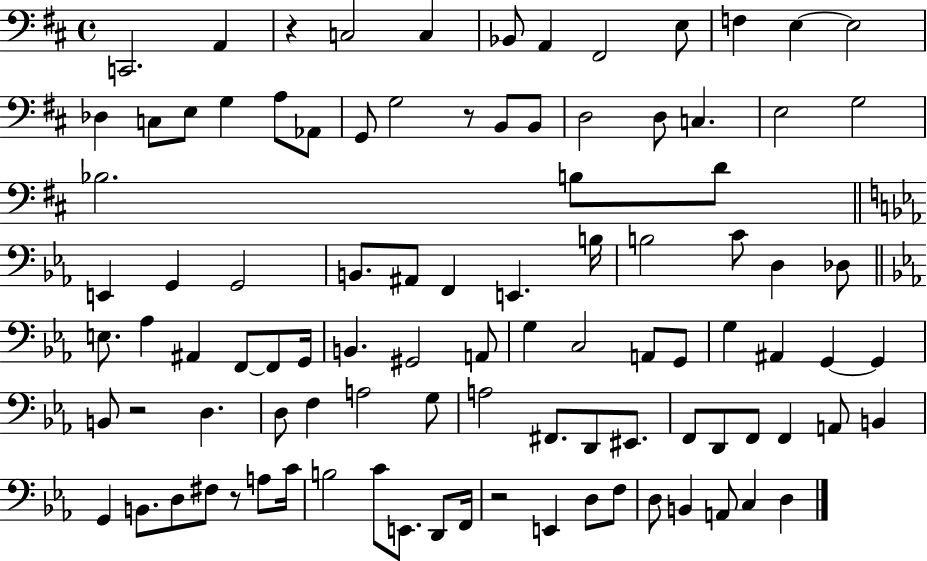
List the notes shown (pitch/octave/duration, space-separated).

C2/h. A2/q R/q C3/h C3/q Bb2/e A2/q F#2/h E3/e F3/q E3/q E3/h Db3/q C3/e E3/e G3/q A3/e Ab2/e G2/e G3/h R/e B2/e B2/e D3/h D3/e C3/q. E3/h G3/h Bb3/h. B3/e D4/e E2/q G2/q G2/h B2/e. A#2/e F2/q E2/q. B3/s B3/h C4/e D3/q Db3/e E3/e. Ab3/q A#2/q F2/e F2/e G2/s B2/q. G#2/h A2/e G3/q C3/h A2/e G2/e G3/q A#2/q G2/q G2/q B2/e R/h D3/q. D3/e F3/q A3/h G3/e A3/h F#2/e. D2/e E#2/e. F2/e D2/e F2/e F2/q A2/e B2/q G2/q B2/e. D3/e F#3/e R/e A3/e C4/s B3/h C4/e E2/e. D2/e F2/s R/h E2/q D3/e F3/e D3/e B2/q A2/e C3/q D3/q